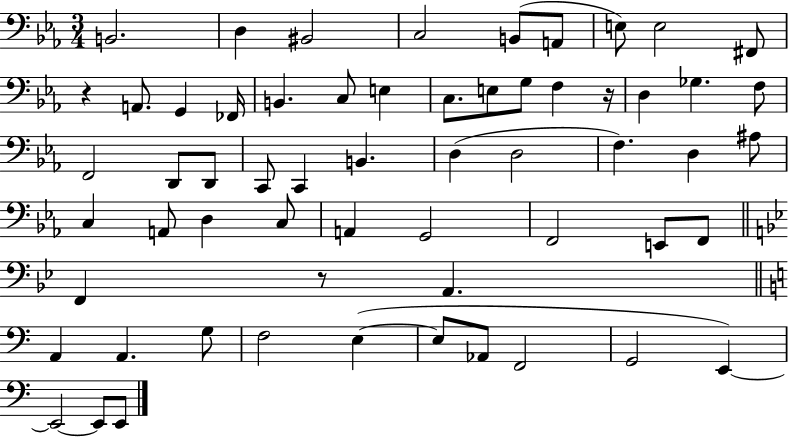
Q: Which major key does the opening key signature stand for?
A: Eb major